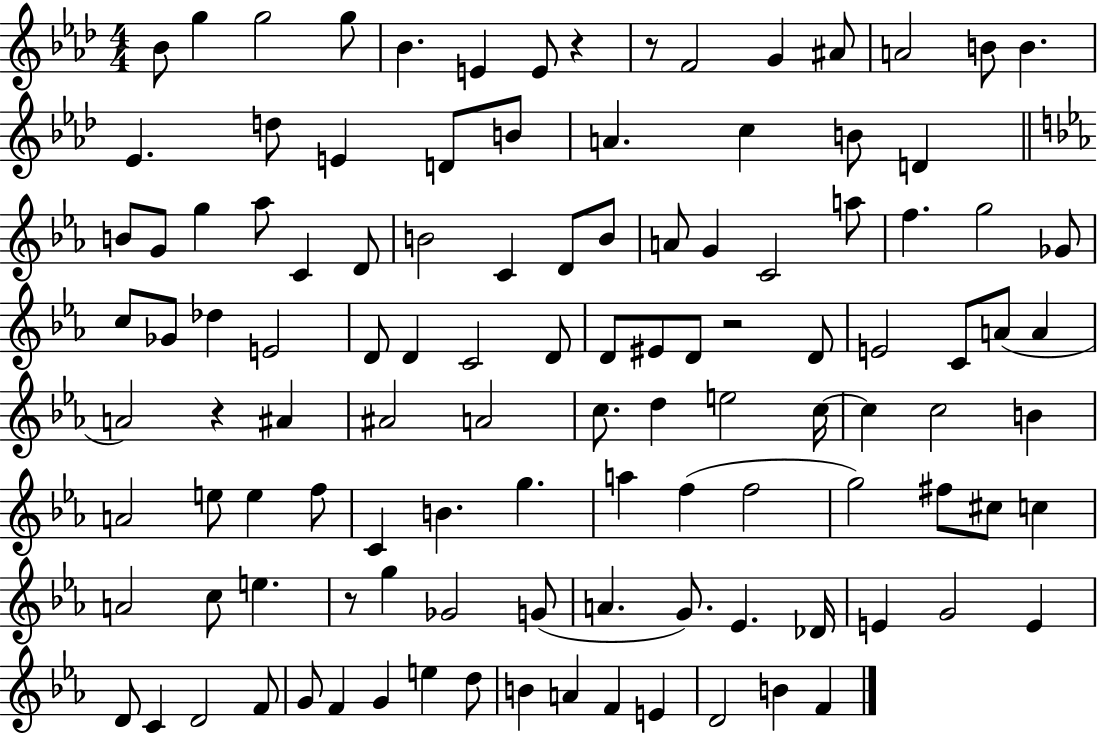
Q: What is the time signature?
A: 4/4